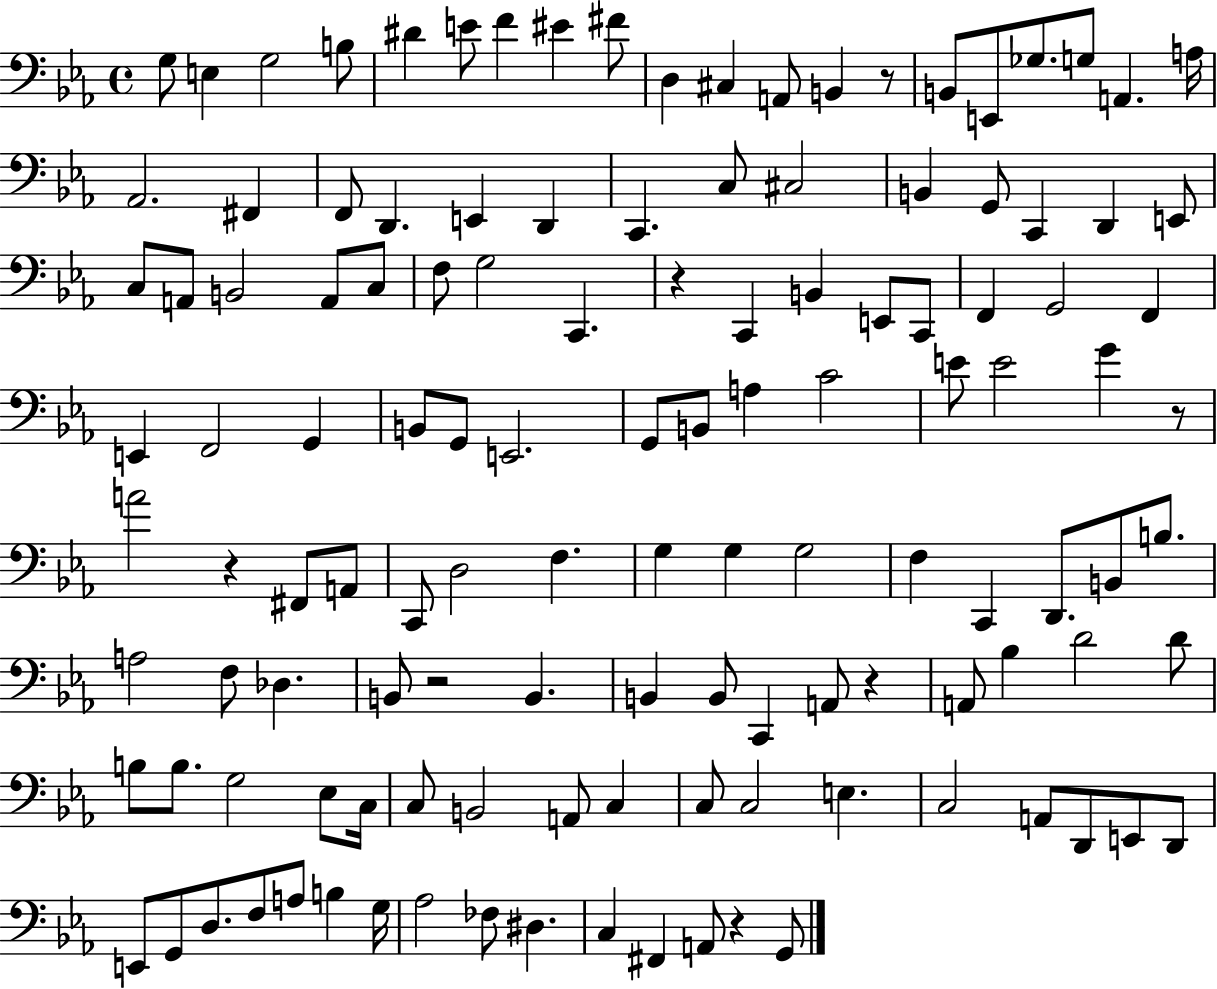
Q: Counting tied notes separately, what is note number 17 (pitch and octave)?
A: G3